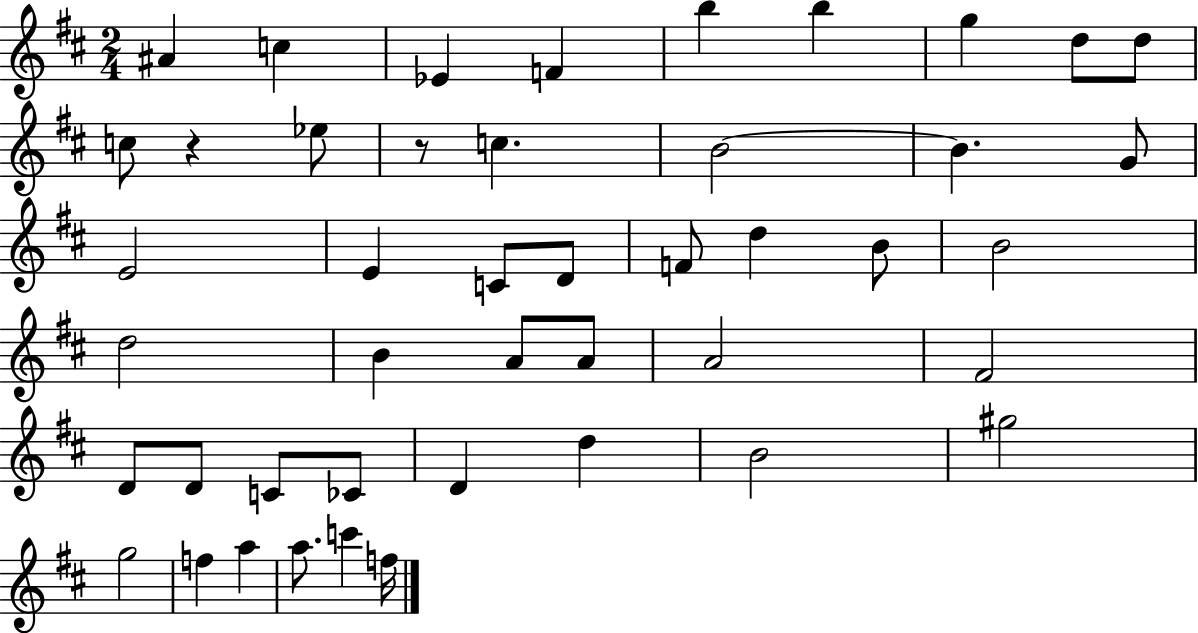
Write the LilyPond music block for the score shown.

{
  \clef treble
  \numericTimeSignature
  \time 2/4
  \key d \major
  ais'4 c''4 | ees'4 f'4 | b''4 b''4 | g''4 d''8 d''8 | \break c''8 r4 ees''8 | r8 c''4. | b'2~ | b'4. g'8 | \break e'2 | e'4 c'8 d'8 | f'8 d''4 b'8 | b'2 | \break d''2 | b'4 a'8 a'8 | a'2 | fis'2 | \break d'8 d'8 c'8 ces'8 | d'4 d''4 | b'2 | gis''2 | \break g''2 | f''4 a''4 | a''8. c'''4 f''16 | \bar "|."
}